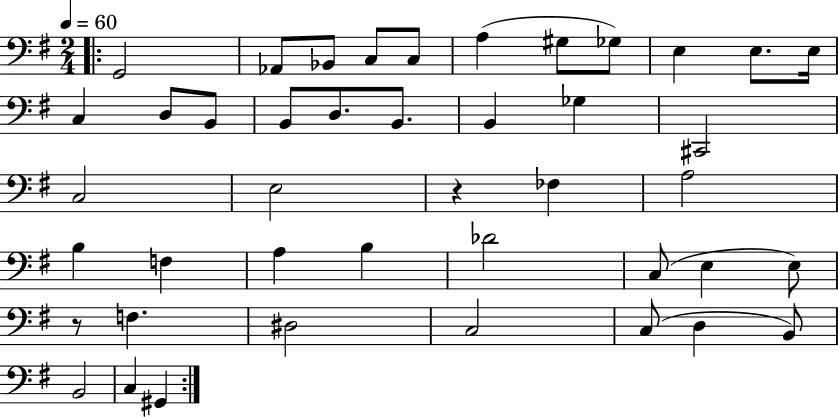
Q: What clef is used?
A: bass